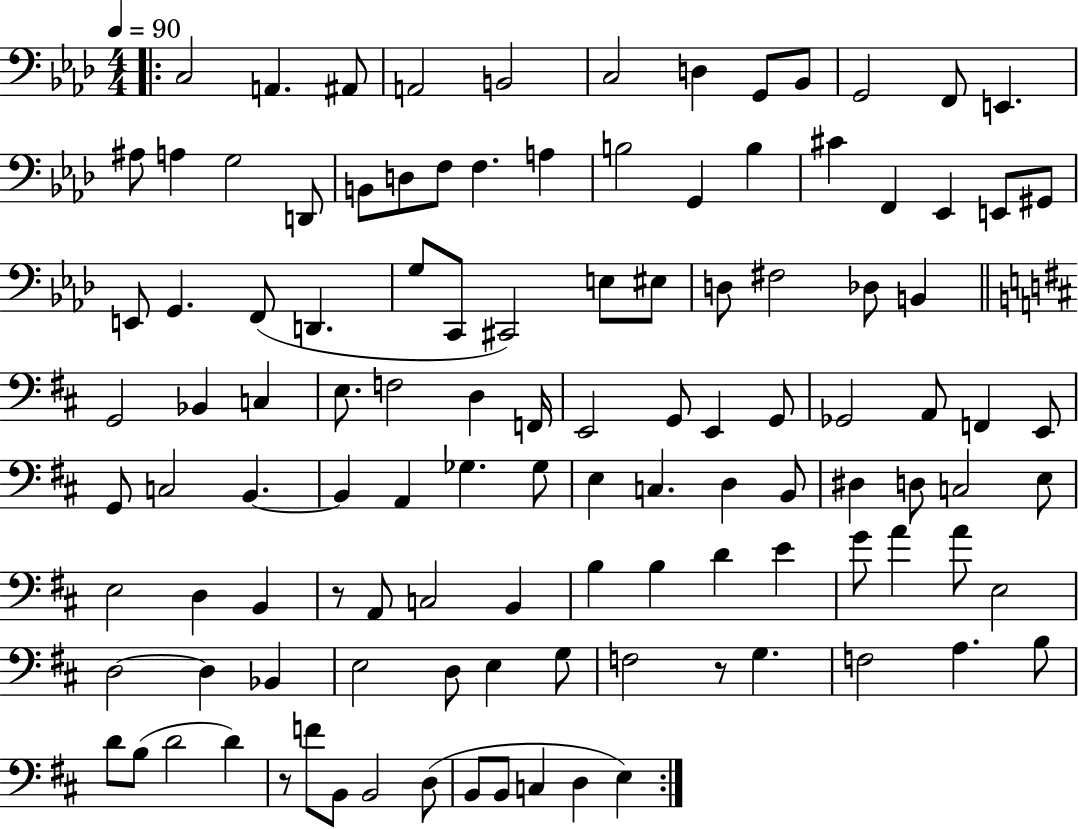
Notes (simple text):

C3/h A2/q. A#2/e A2/h B2/h C3/h D3/q G2/e Bb2/e G2/h F2/e E2/q. A#3/e A3/q G3/h D2/e B2/e D3/e F3/e F3/q. A3/q B3/h G2/q B3/q C#4/q F2/q Eb2/q E2/e G#2/e E2/e G2/q. F2/e D2/q. G3/e C2/e C#2/h E3/e E#3/e D3/e F#3/h Db3/e B2/q G2/h Bb2/q C3/q E3/e. F3/h D3/q F2/s E2/h G2/e E2/q G2/e Gb2/h A2/e F2/q E2/e G2/e C3/h B2/q. B2/q A2/q Gb3/q. Gb3/e E3/q C3/q. D3/q B2/e D#3/q D3/e C3/h E3/e E3/h D3/q B2/q R/e A2/e C3/h B2/q B3/q B3/q D4/q E4/q G4/e A4/q A4/e E3/h D3/h D3/q Bb2/q E3/h D3/e E3/q G3/e F3/h R/e G3/q. F3/h A3/q. B3/e D4/e B3/e D4/h D4/q R/e F4/e B2/e B2/h D3/e B2/e B2/e C3/q D3/q E3/q